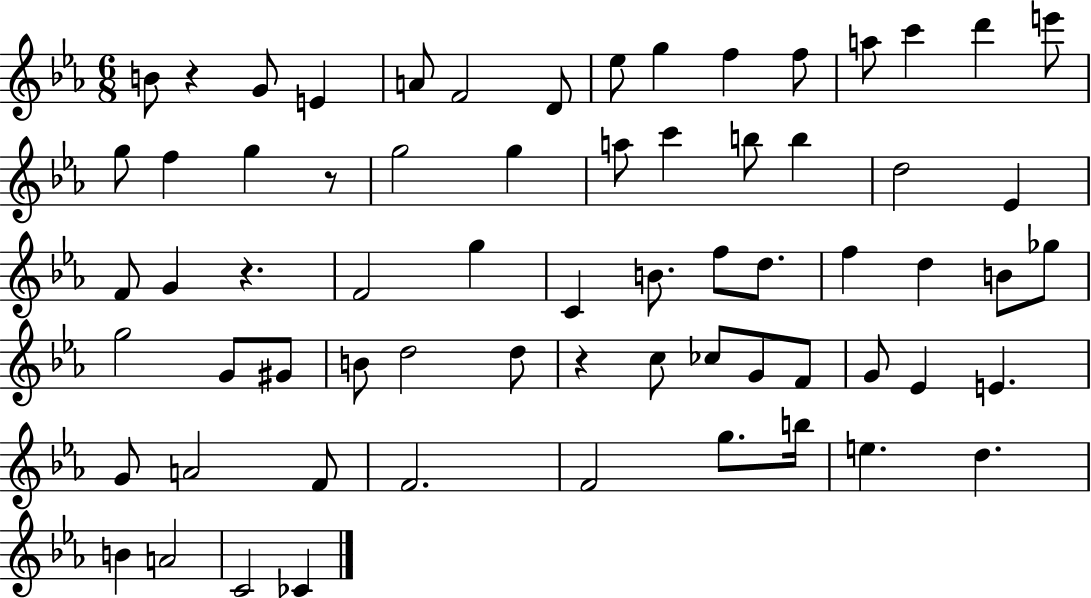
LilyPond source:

{
  \clef treble
  \numericTimeSignature
  \time 6/8
  \key ees \major
  b'8 r4 g'8 e'4 | a'8 f'2 d'8 | ees''8 g''4 f''4 f''8 | a''8 c'''4 d'''4 e'''8 | \break g''8 f''4 g''4 r8 | g''2 g''4 | a''8 c'''4 b''8 b''4 | d''2 ees'4 | \break f'8 g'4 r4. | f'2 g''4 | c'4 b'8. f''8 d''8. | f''4 d''4 b'8 ges''8 | \break g''2 g'8 gis'8 | b'8 d''2 d''8 | r4 c''8 ces''8 g'8 f'8 | g'8 ees'4 e'4. | \break g'8 a'2 f'8 | f'2. | f'2 g''8. b''16 | e''4. d''4. | \break b'4 a'2 | c'2 ces'4 | \bar "|."
}